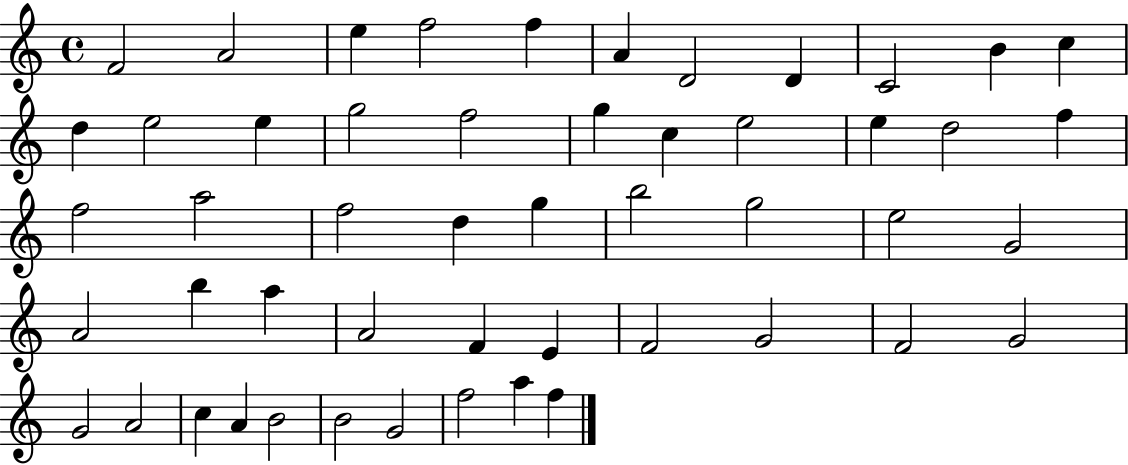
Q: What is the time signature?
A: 4/4